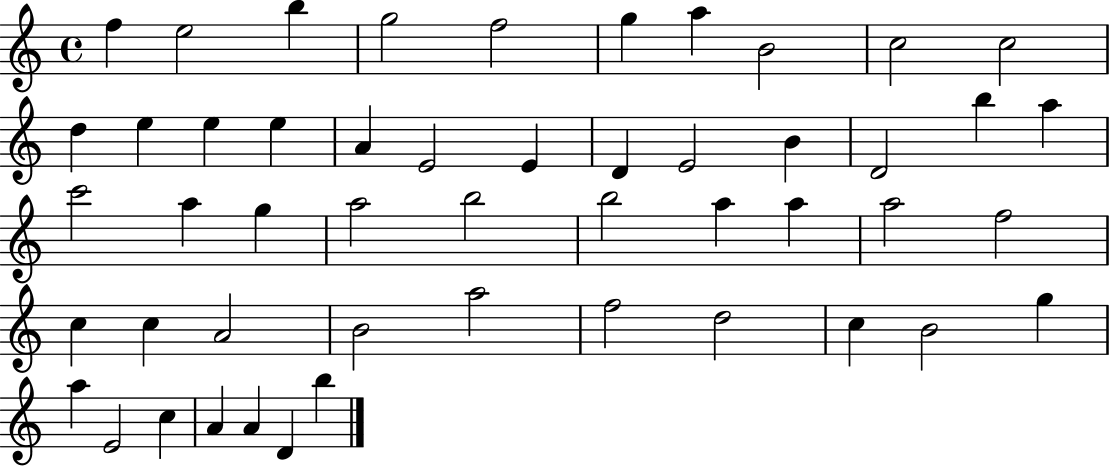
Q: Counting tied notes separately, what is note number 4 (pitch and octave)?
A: G5